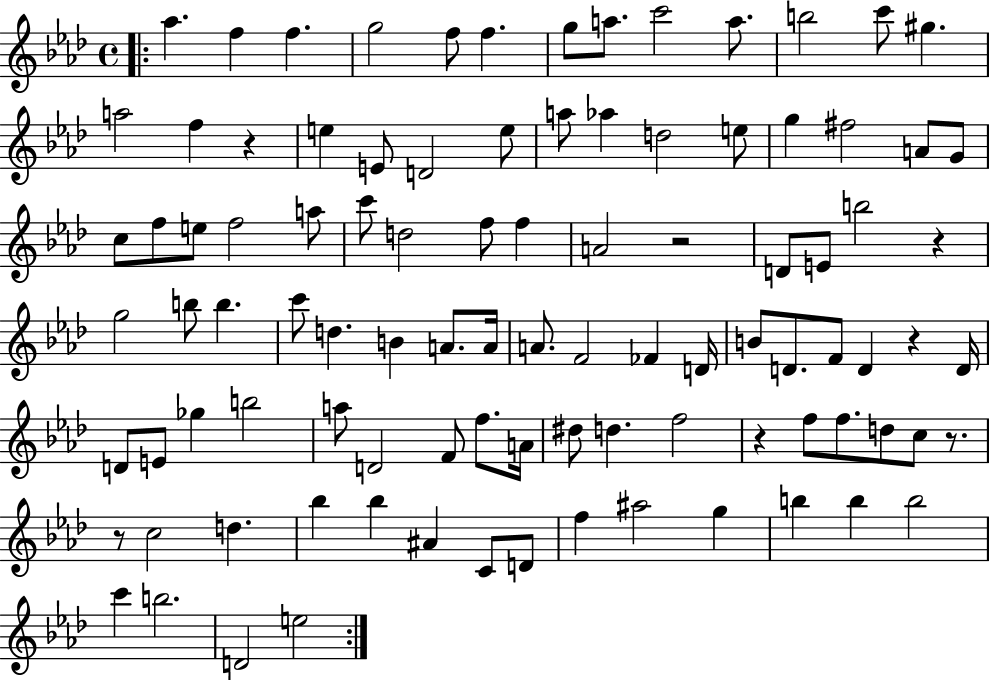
{
  \clef treble
  \time 4/4
  \defaultTimeSignature
  \key aes \major
  \repeat volta 2 { \bar ".|:" aes''4. f''4 f''4. | g''2 f''8 f''4. | g''8 a''8. c'''2 a''8. | b''2 c'''8 gis''4. | \break a''2 f''4 r4 | e''4 e'8 d'2 e''8 | a''8 aes''4 d''2 e''8 | g''4 fis''2 a'8 g'8 | \break c''8 f''8 e''8 f''2 a''8 | c'''8 d''2 f''8 f''4 | a'2 r2 | d'8 e'8 b''2 r4 | \break g''2 b''8 b''4. | c'''8 d''4. b'4 a'8. a'16 | a'8. f'2 fes'4 d'16 | b'8 d'8. f'8 d'4 r4 d'16 | \break d'8 e'8 ges''4 b''2 | a''8 d'2 f'8 f''8. a'16 | dis''8 d''4. f''2 | r4 f''8 f''8. d''8 c''8 r8. | \break r8 c''2 d''4. | bes''4 bes''4 ais'4 c'8 d'8 | f''4 ais''2 g''4 | b''4 b''4 b''2 | \break c'''4 b''2. | d'2 e''2 | }
}